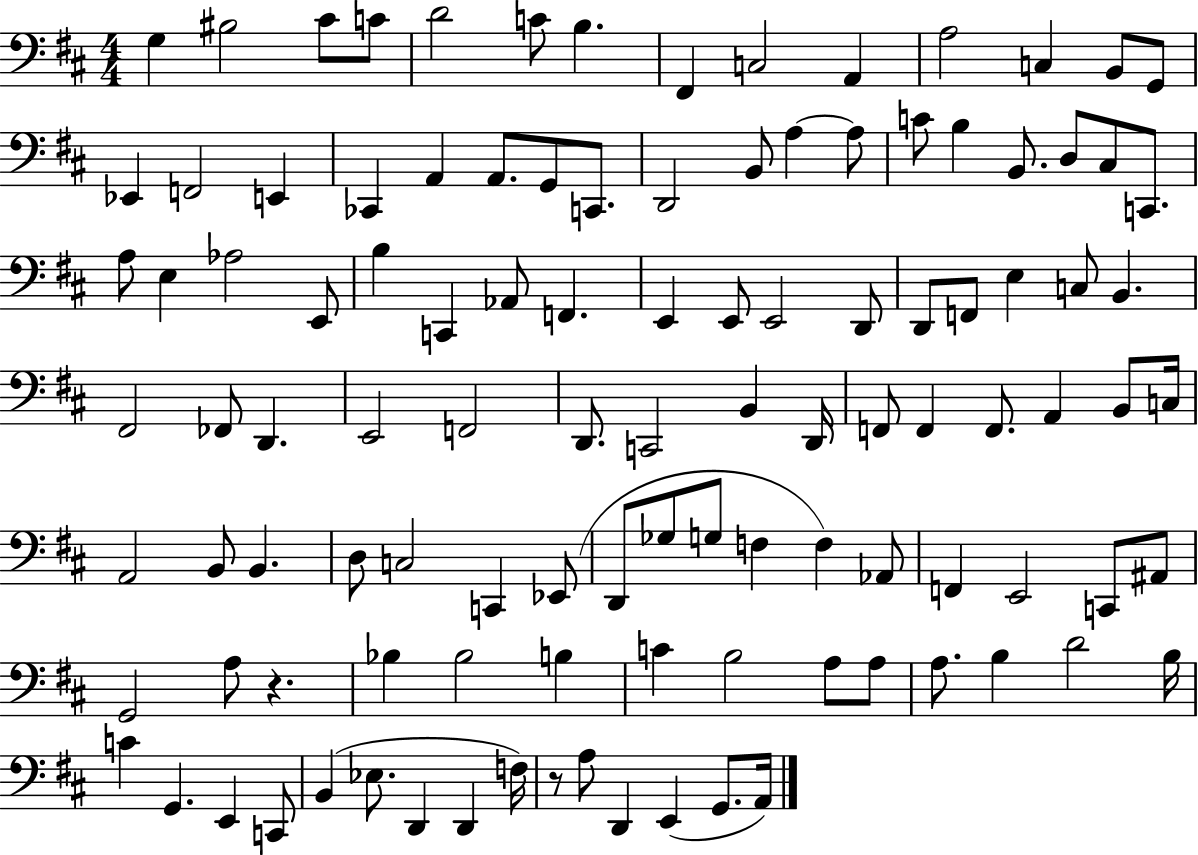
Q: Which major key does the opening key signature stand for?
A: D major